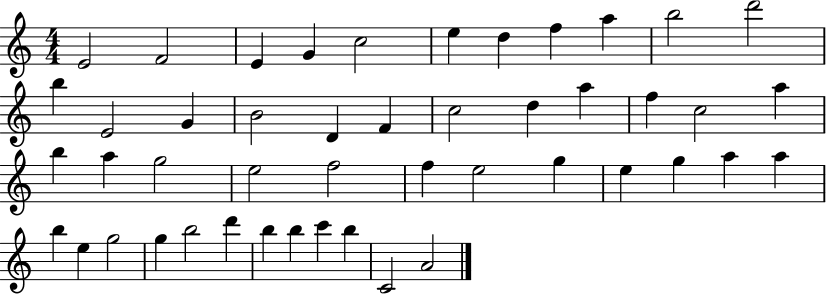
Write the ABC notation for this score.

X:1
T:
M:4/4
L:1/8
K:C
E4 F4 | E2 G2 c4 | e2 d2 f2 a2 | b4 d'4 |
b2 E4 G2 | B4 D2 F2 | c4 d2 a2 | f2 c4 a2 |
b2 a2 g4 | e4 f4 | f2 e4 g2 | e2 g2 a2 a2 |
b2 e2 g4 | g2 b4 d'2 | b2 b2 c'2 b2 | C4 A4 |]